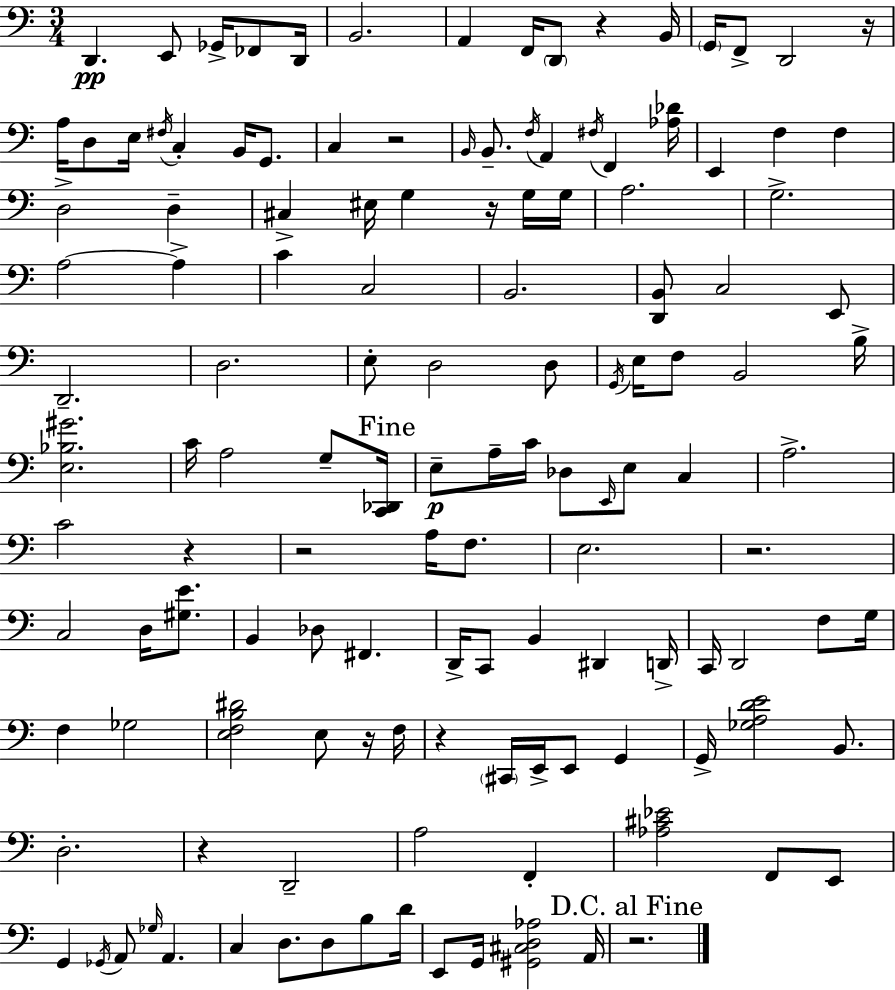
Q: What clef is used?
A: bass